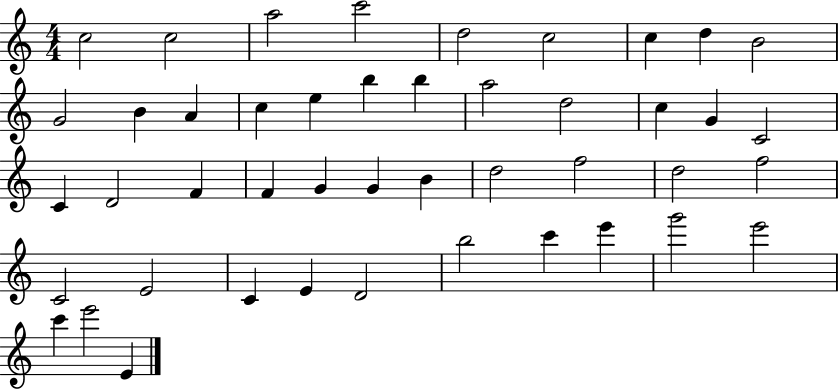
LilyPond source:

{
  \clef treble
  \numericTimeSignature
  \time 4/4
  \key c \major
  c''2 c''2 | a''2 c'''2 | d''2 c''2 | c''4 d''4 b'2 | \break g'2 b'4 a'4 | c''4 e''4 b''4 b''4 | a''2 d''2 | c''4 g'4 c'2 | \break c'4 d'2 f'4 | f'4 g'4 g'4 b'4 | d''2 f''2 | d''2 f''2 | \break c'2 e'2 | c'4 e'4 d'2 | b''2 c'''4 e'''4 | g'''2 e'''2 | \break c'''4 e'''2 e'4 | \bar "|."
}